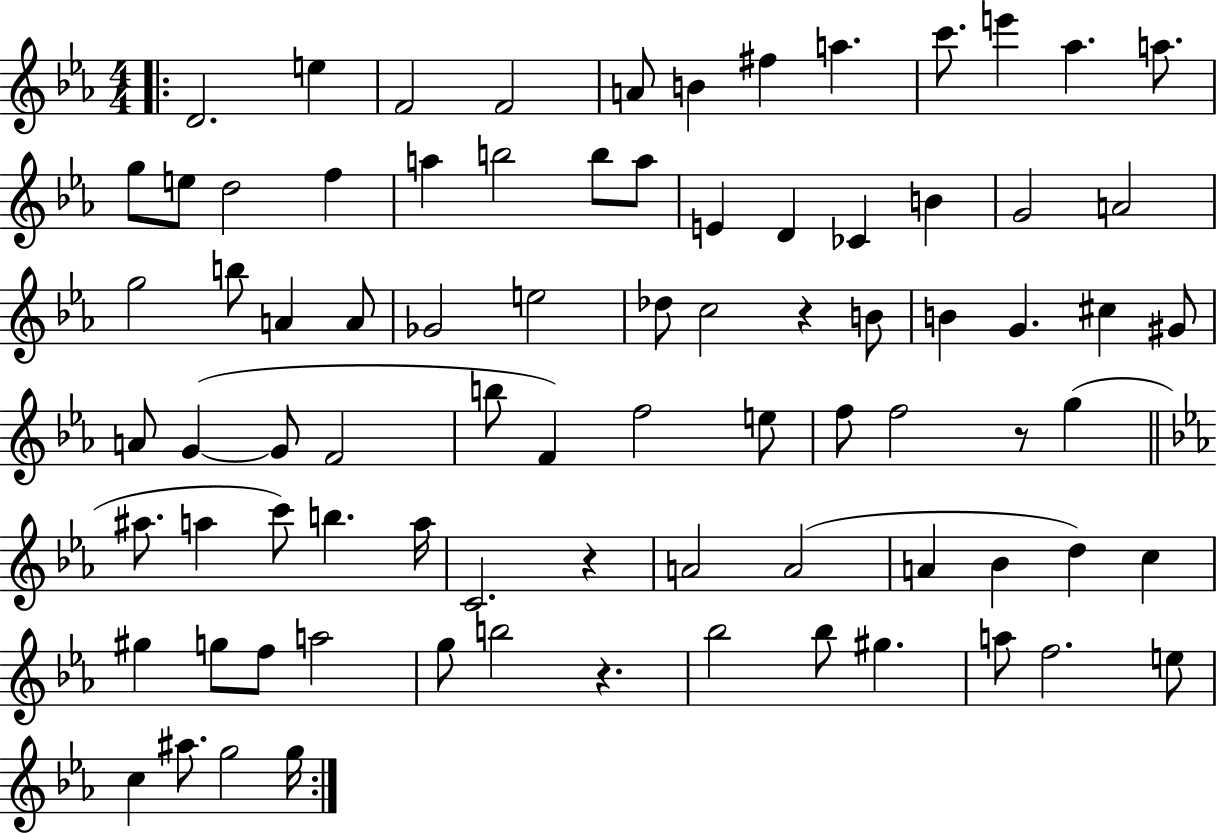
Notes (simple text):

D4/h. E5/q F4/h F4/h A4/e B4/q F#5/q A5/q. C6/e. E6/q Ab5/q. A5/e. G5/e E5/e D5/h F5/q A5/q B5/h B5/e A5/e E4/q D4/q Cb4/q B4/q G4/h A4/h G5/h B5/e A4/q A4/e Gb4/h E5/h Db5/e C5/h R/q B4/e B4/q G4/q. C#5/q G#4/e A4/e G4/q G4/e F4/h B5/e F4/q F5/h E5/e F5/e F5/h R/e G5/q A#5/e. A5/q C6/e B5/q. A5/s C4/h. R/q A4/h A4/h A4/q Bb4/q D5/q C5/q G#5/q G5/e F5/e A5/h G5/e B5/h R/q. Bb5/h Bb5/e G#5/q. A5/e F5/h. E5/e C5/q A#5/e. G5/h G5/s